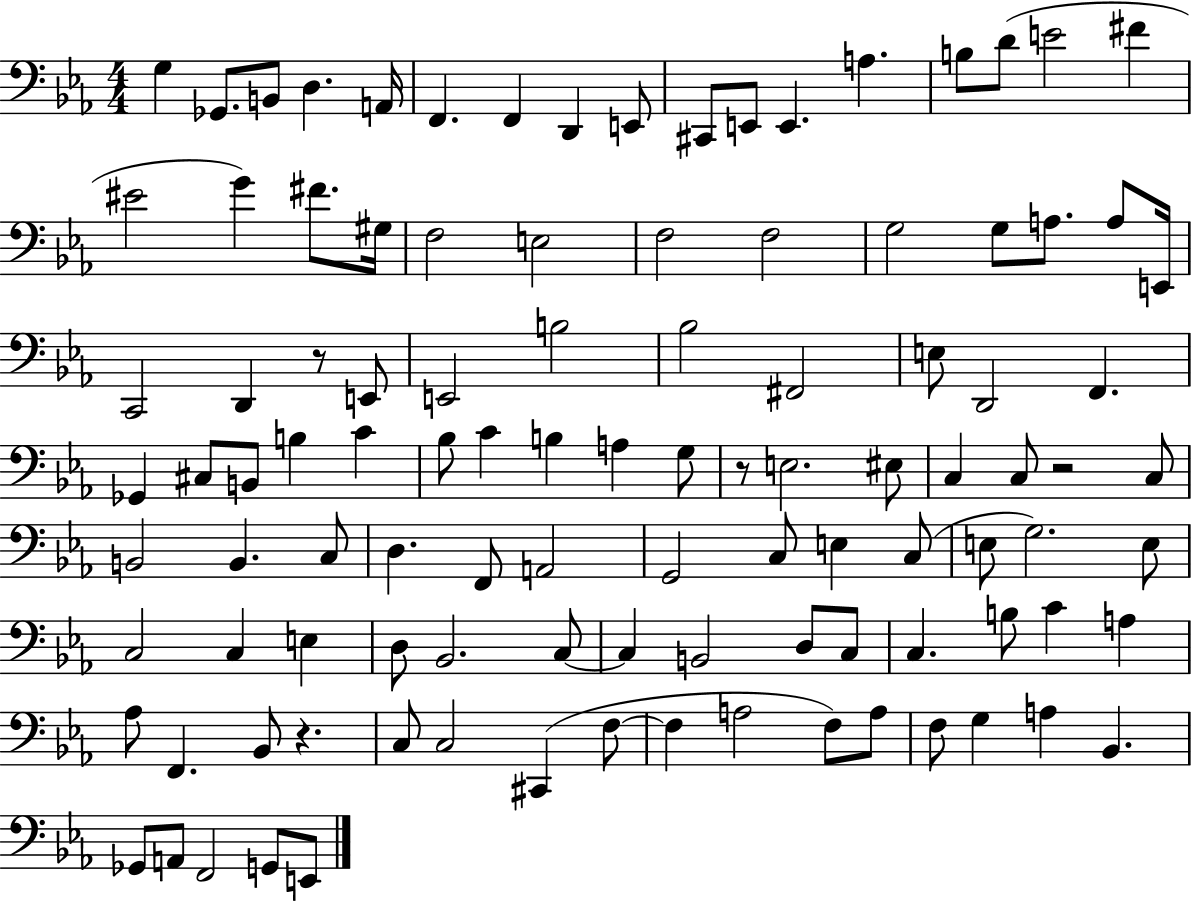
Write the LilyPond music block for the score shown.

{
  \clef bass
  \numericTimeSignature
  \time 4/4
  \key ees \major
  g4 ges,8. b,8 d4. a,16 | f,4. f,4 d,4 e,8 | cis,8 e,8 e,4. a4. | b8 d'8( e'2 fis'4 | \break eis'2 g'4) fis'8. gis16 | f2 e2 | f2 f2 | g2 g8 a8. a8 e,16 | \break c,2 d,4 r8 e,8 | e,2 b2 | bes2 fis,2 | e8 d,2 f,4. | \break ges,4 cis8 b,8 b4 c'4 | bes8 c'4 b4 a4 g8 | r8 e2. eis8 | c4 c8 r2 c8 | \break b,2 b,4. c8 | d4. f,8 a,2 | g,2 c8 e4 c8( | e8 g2.) e8 | \break c2 c4 e4 | d8 bes,2. c8~ | c4 b,2 d8 c8 | c4. b8 c'4 a4 | \break aes8 f,4. bes,8 r4. | c8 c2 cis,4( f8~ | f4 a2 f8) a8 | f8 g4 a4 bes,4. | \break ges,8 a,8 f,2 g,8 e,8 | \bar "|."
}